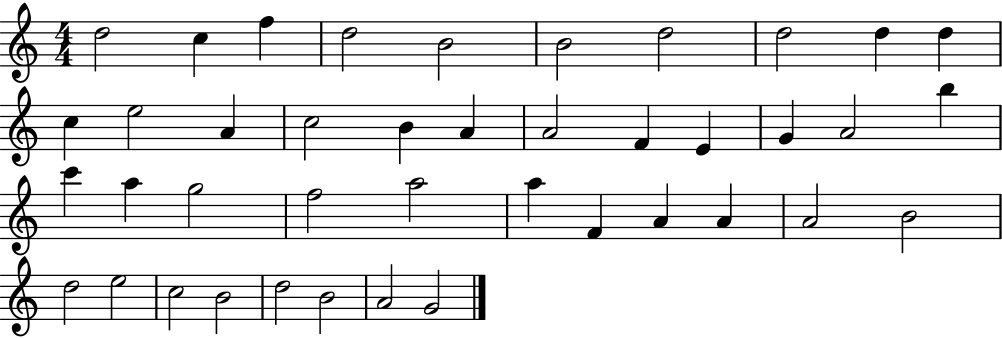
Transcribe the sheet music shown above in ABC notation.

X:1
T:
M:4/4
L:1/8
K:C
d4 c2 f2 | d4 B4 | B4 d4 | d4 d2 d2 |
c2 e4 A2 | c4 B2 A2 | A4 F2 E2 | G2 A4 b2 |
c'2 a2 g4 | f4 a4 | a2 F2 A2 A2 | A4 B4 |
d4 e4 | c4 B4 | d4 B4 | A4 G4 |]